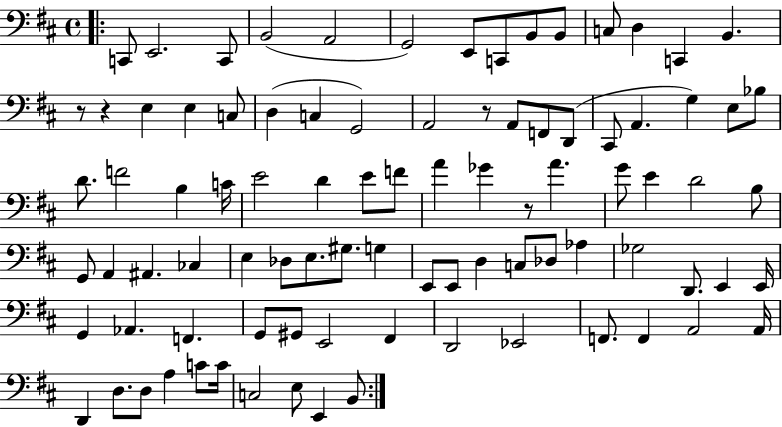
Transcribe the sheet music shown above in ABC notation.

X:1
T:
M:C
L:1/8
K:D clef=bass
|: =C,, E,,6 =C,, | (B,,4 A,,4 | G,,4) E,, =C,, B,, B,, | =C, D,2 =C,,2 B,,3 |
z z2 E,2 E,2 =C, | (D,2 =C,2 G,,4) | A,,4 z A,, =F,, (D,, | C,, A,,3 G,2) E, _B, |
D3/2 =F4 B,2 =C/2 | E4 D2 E =F | A2 _G2 z A3 | G E2 D4 B, |
G,, A,,2 ^A,,3 _C,2 | E,2 _D, E,3/2 ^G,3/2 =G,2 | E,, E,, D,2 =C, _D, _A,2 | _G,4 D,,3/2 E,,2 E,,/2 |
G,,2 _A,,3 =F,,3 | G,, ^G,, E,,4 F,,2 | D,,4 _E,,4 | =F,,3/2 =F,,2 A,,4 A,,/2 |
D,,2 D,3/2 D, A,2 =C =C/2 | =C,4 E, E,,2 B,, :|